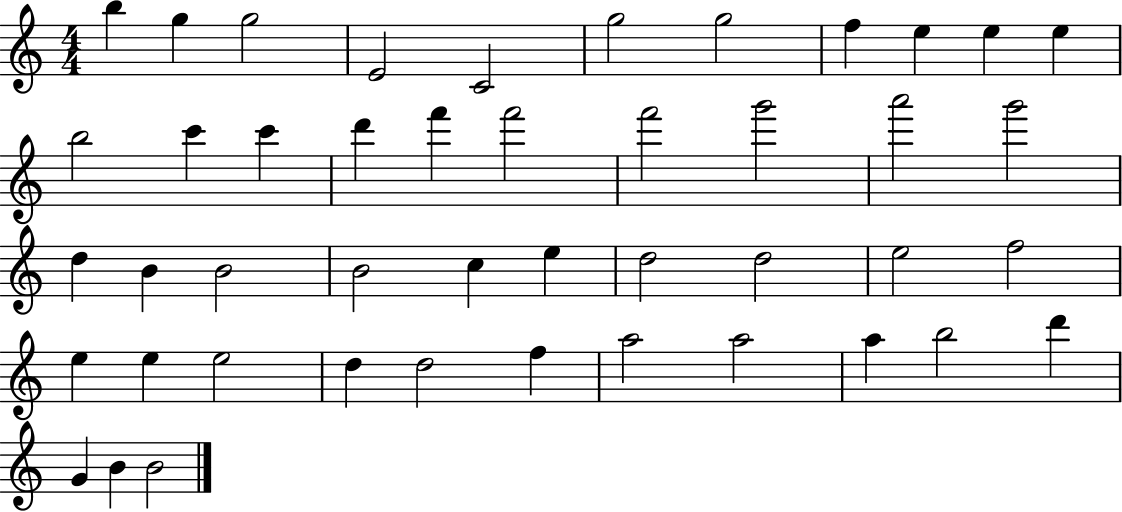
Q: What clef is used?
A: treble